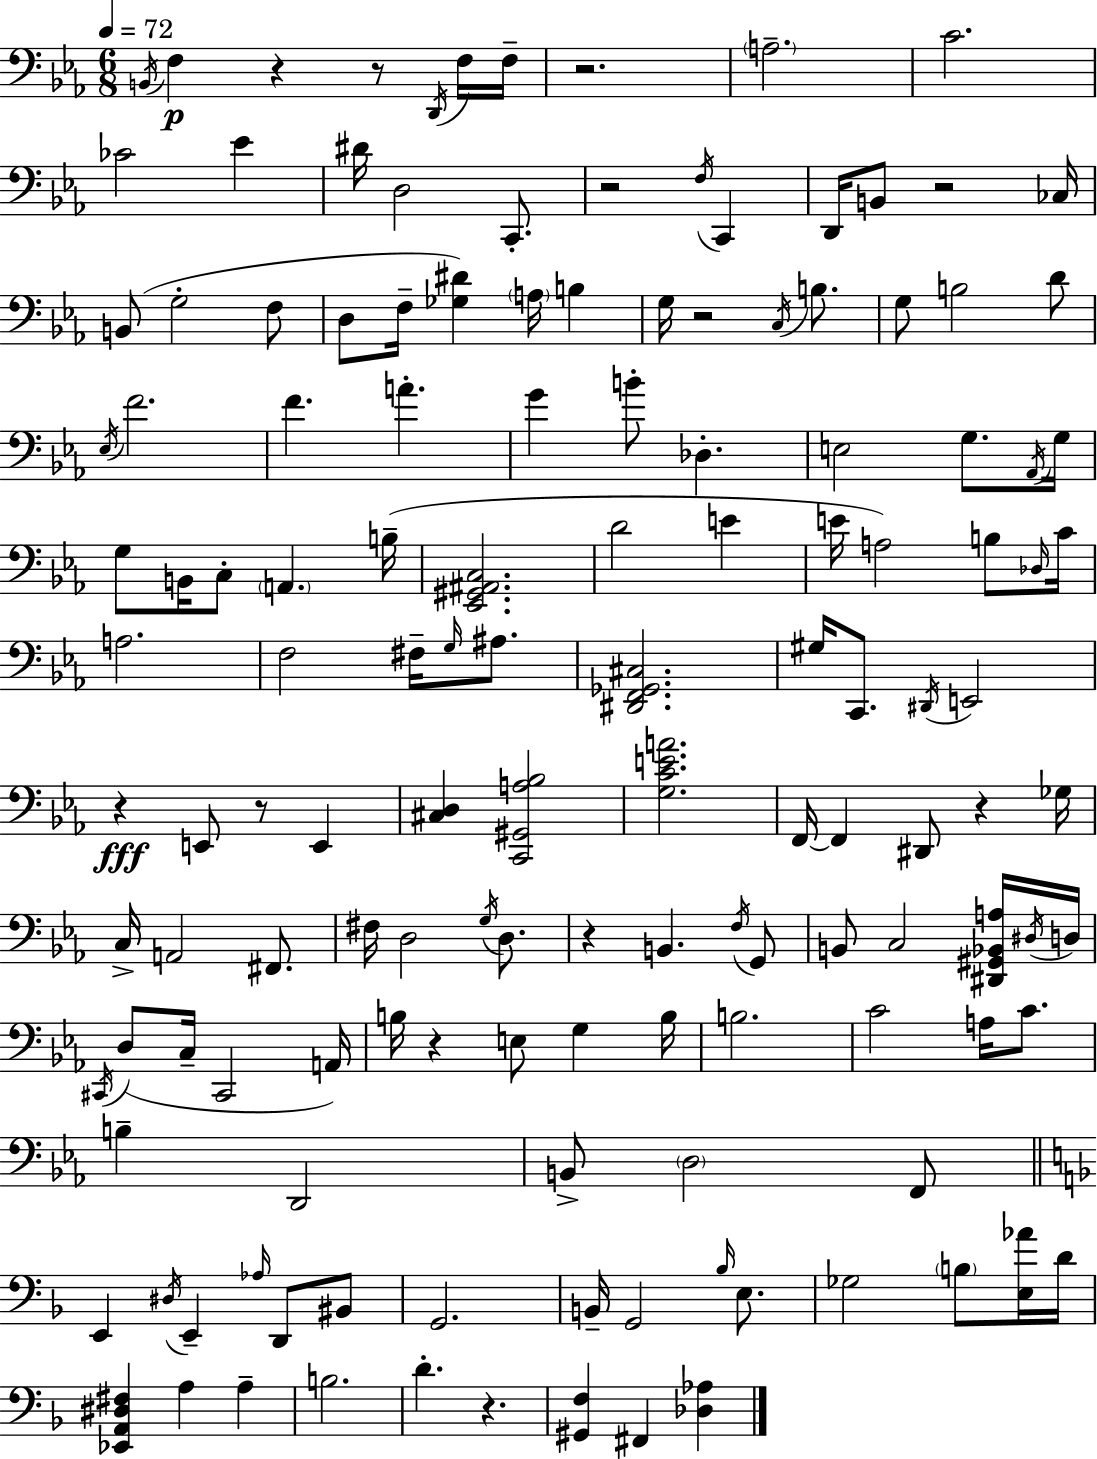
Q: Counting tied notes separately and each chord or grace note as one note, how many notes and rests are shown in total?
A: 142